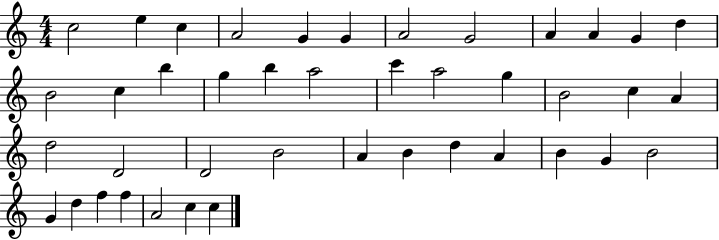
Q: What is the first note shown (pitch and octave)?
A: C5